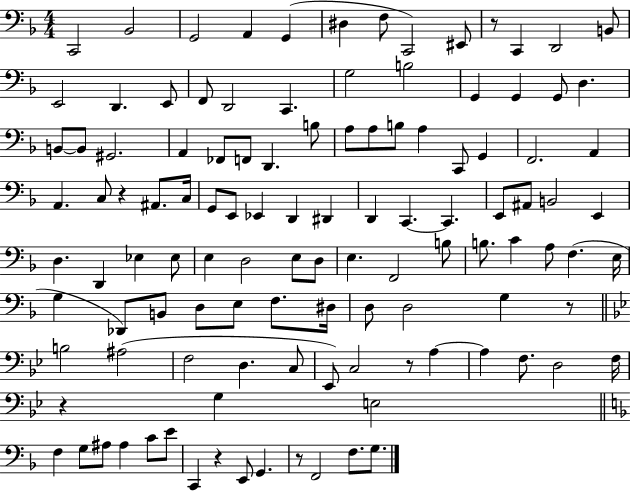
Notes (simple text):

C2/h Bb2/h G2/h A2/q G2/q D#3/q F3/e C2/h E#2/e R/e C2/q D2/h B2/e E2/h D2/q. E2/e F2/e D2/h C2/q. G3/h B3/h G2/q G2/q G2/e D3/q. B2/e B2/e G#2/h. A2/q Fb2/e F2/e D2/q. B3/e A3/e A3/e B3/e A3/q C2/e G2/q F2/h. A2/q A2/q. C3/e R/q A#2/e. C3/s G2/e E2/e Eb2/q D2/q D#2/q D2/q C2/q. C2/q. E2/e A#2/e B2/h E2/q D3/q. D2/q Eb3/q Eb3/e E3/q D3/h E3/e D3/e E3/q. F2/h B3/e B3/e. C4/q A3/e F3/q. E3/s G3/q Db2/e B2/e D3/e E3/e F3/e. D#3/s D3/e D3/h G3/q R/e B3/h A#3/h F3/h D3/q. C3/e Eb2/e C3/h R/e A3/q A3/q F3/e. D3/h F3/s R/q G3/q E3/h F3/q G3/e A#3/e A#3/q C4/e E4/e C2/q R/q E2/e G2/q. R/e F2/h F3/e. G3/e.